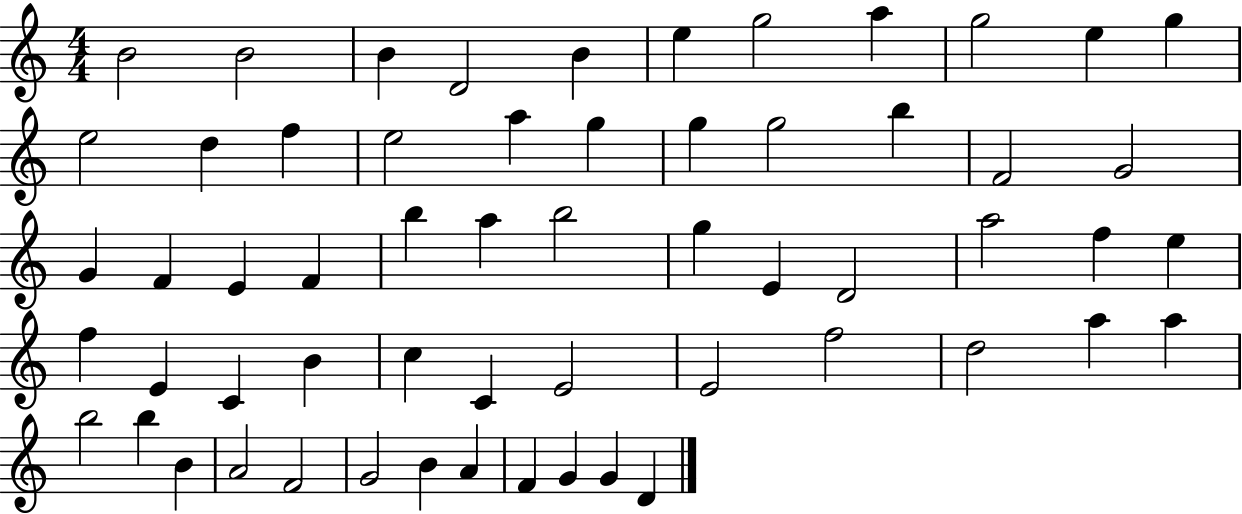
{
  \clef treble
  \numericTimeSignature
  \time 4/4
  \key c \major
  b'2 b'2 | b'4 d'2 b'4 | e''4 g''2 a''4 | g''2 e''4 g''4 | \break e''2 d''4 f''4 | e''2 a''4 g''4 | g''4 g''2 b''4 | f'2 g'2 | \break g'4 f'4 e'4 f'4 | b''4 a''4 b''2 | g''4 e'4 d'2 | a''2 f''4 e''4 | \break f''4 e'4 c'4 b'4 | c''4 c'4 e'2 | e'2 f''2 | d''2 a''4 a''4 | \break b''2 b''4 b'4 | a'2 f'2 | g'2 b'4 a'4 | f'4 g'4 g'4 d'4 | \break \bar "|."
}